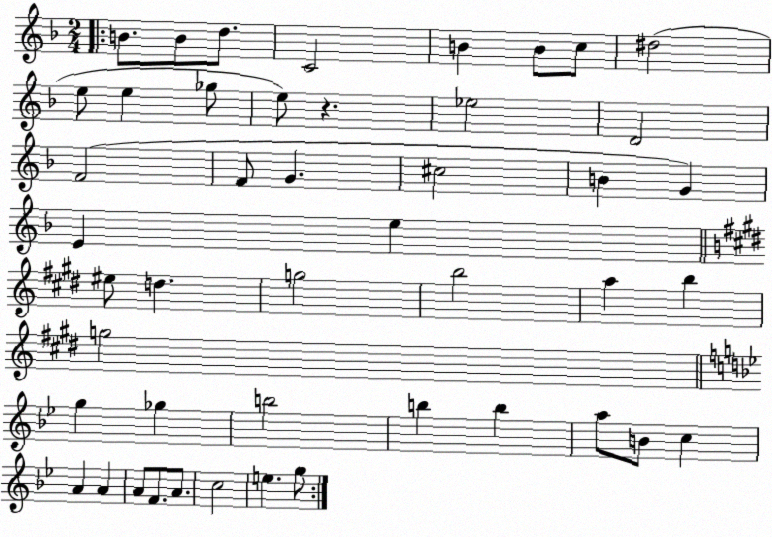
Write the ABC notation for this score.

X:1
T:
M:2/4
L:1/8
K:F
|: =B3/2 =B d3/2 | C4 | =B2 =B c | (^d4 |
e e2 _g | e) z3 | _e4 | D4 |
(F4 | F G3 | ^c4 | =B2 G2) |
E2 e2 ||
K:E
^e =d3 | =g4 | b4 | a2 b2 |
=g4 ||
K:Gm
g2 _g2 | =b4 | =b2 =b2 | a =B c2 |
A2 A2 | A F3/2 A3/2 | c4 | =e3 g :|